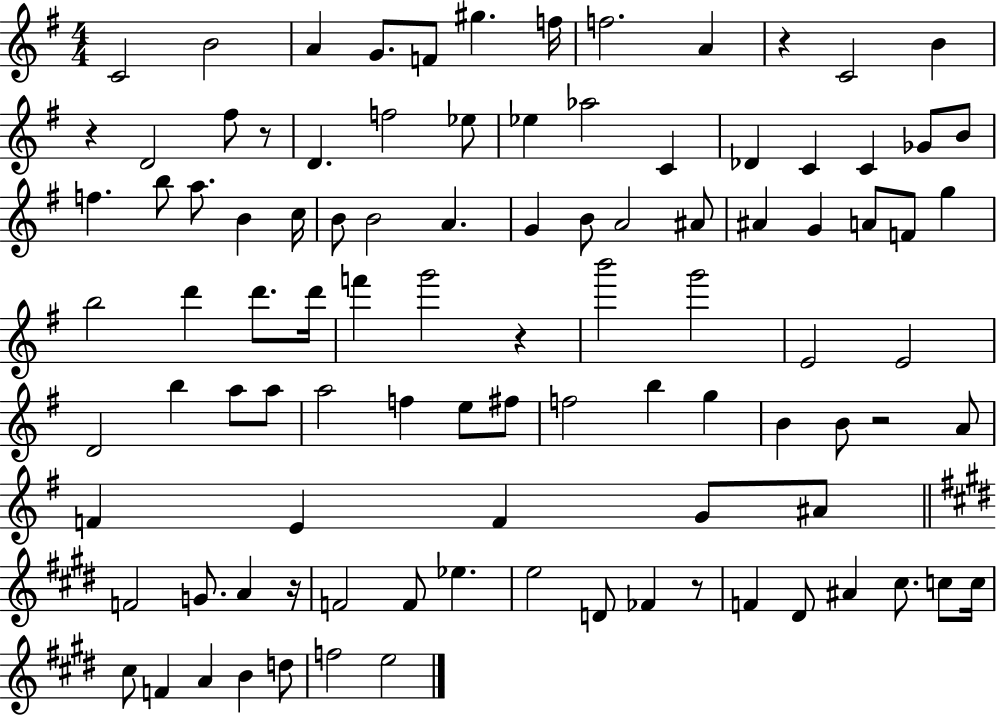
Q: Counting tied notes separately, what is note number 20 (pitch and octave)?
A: Db4